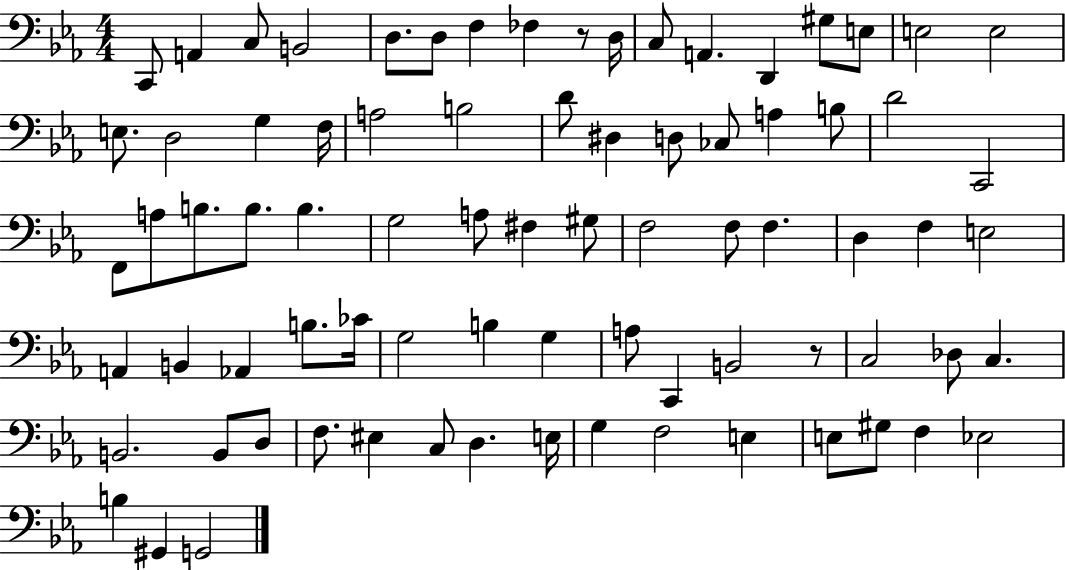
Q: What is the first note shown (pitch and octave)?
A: C2